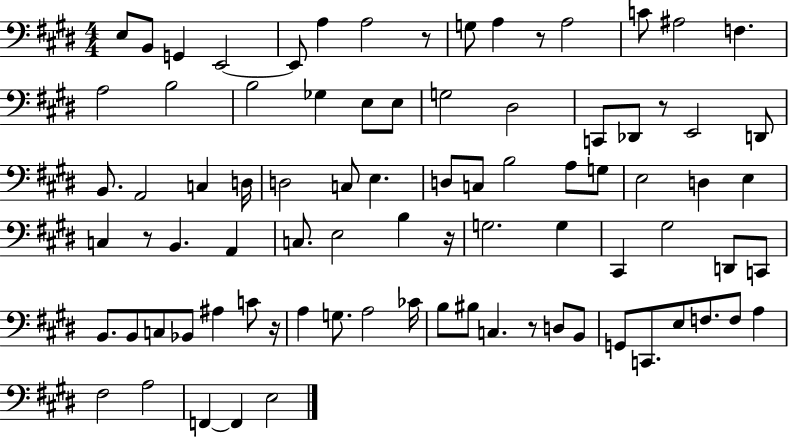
X:1
T:
M:4/4
L:1/8
K:E clef=bass
E, B,, =G,,2 E,,4- | E,, A,2 A,4 z | =G, A,2 z A,4 | =C ^A,4 =F,3 |
A,4 B,4 | B,4 _G,2 E, E, | =G,4 D,4 | =C,, _D,, z E,,4 =D,, |
B,,3/2 A,,4 =C,2 =D,/2 | =D,4 =C, E,3 | =D, =C, B,4 A, =G, | E,4 =D,2 E,2 |
=C,2 z B,,3 A,,2 | =C,3/2 E,4 B,2 z/2 | =G,6 =G,2 | C,,2 G,4 =D,, =C,, |
B,,3/2 B,, =C, _B,, ^A,2 =C z/2 | A,2 =G,3/2 A,4 _C/2 | B, ^B, =C,3 z =D, =B,, | =G,, =C,,3/2 E, =F,3/2 =F, A,2 |
F,4 A,4 | =F,,2- =F,,2 E,4 |]